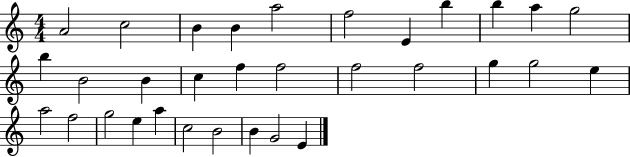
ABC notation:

X:1
T:
M:4/4
L:1/8
K:C
A4 c4 | B2 B2 a4 | f4 E2 b2 | b2 a2 g4 |
b2 B4 B2 | c2 f2 f4 | f4 f4 | g2 g4 e2 |
a4 f4 | g4 e2 a2 | c4 B4 | B2 G4 E2 |]